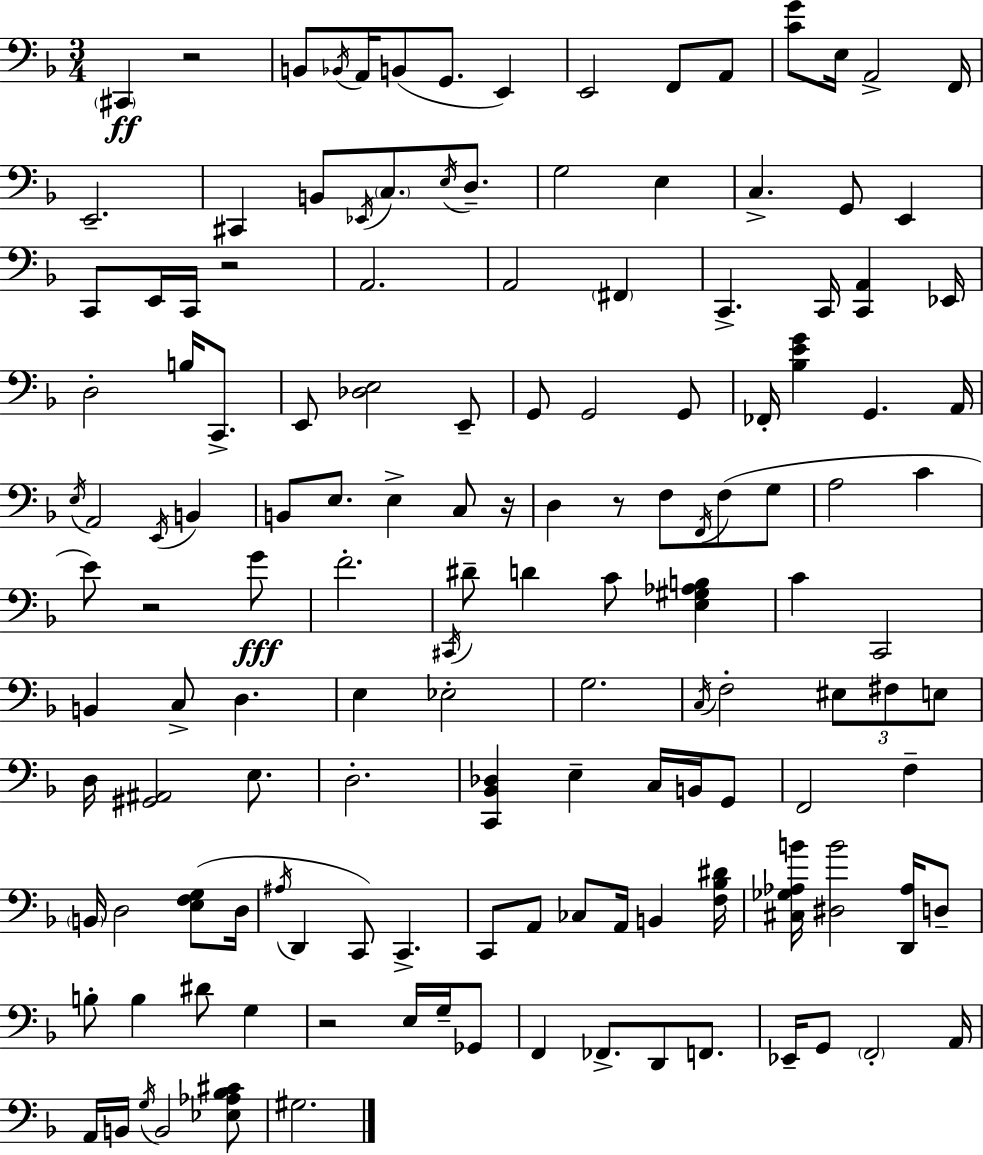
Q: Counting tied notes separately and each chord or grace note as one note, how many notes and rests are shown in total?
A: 141